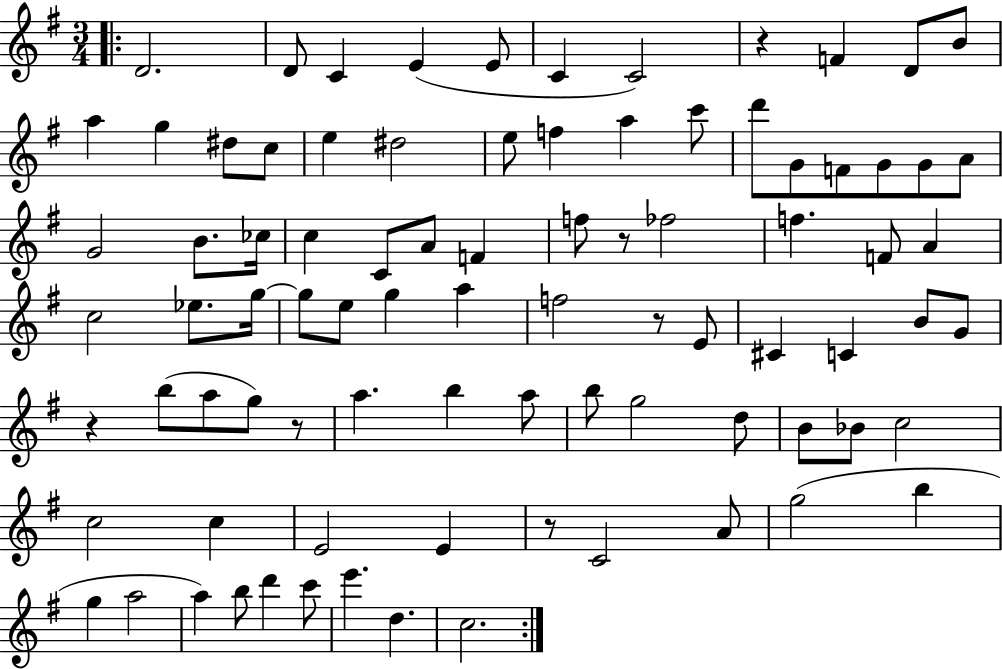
D4/h. D4/e C4/q E4/q E4/e C4/q C4/h R/q F4/q D4/e B4/e A5/q G5/q D#5/e C5/e E5/q D#5/h E5/e F5/q A5/q C6/e D6/e G4/e F4/e G4/e G4/e A4/e G4/h B4/e. Cb5/s C5/q C4/e A4/e F4/q F5/e R/e Fb5/h F5/q. F4/e A4/q C5/h Eb5/e. G5/s G5/e E5/e G5/q A5/q F5/h R/e E4/e C#4/q C4/q B4/e G4/e R/q B5/e A5/e G5/e R/e A5/q. B5/q A5/e B5/e G5/h D5/e B4/e Bb4/e C5/h C5/h C5/q E4/h E4/q R/e C4/h A4/e G5/h B5/q G5/q A5/h A5/q B5/e D6/q C6/e E6/q. D5/q. C5/h.